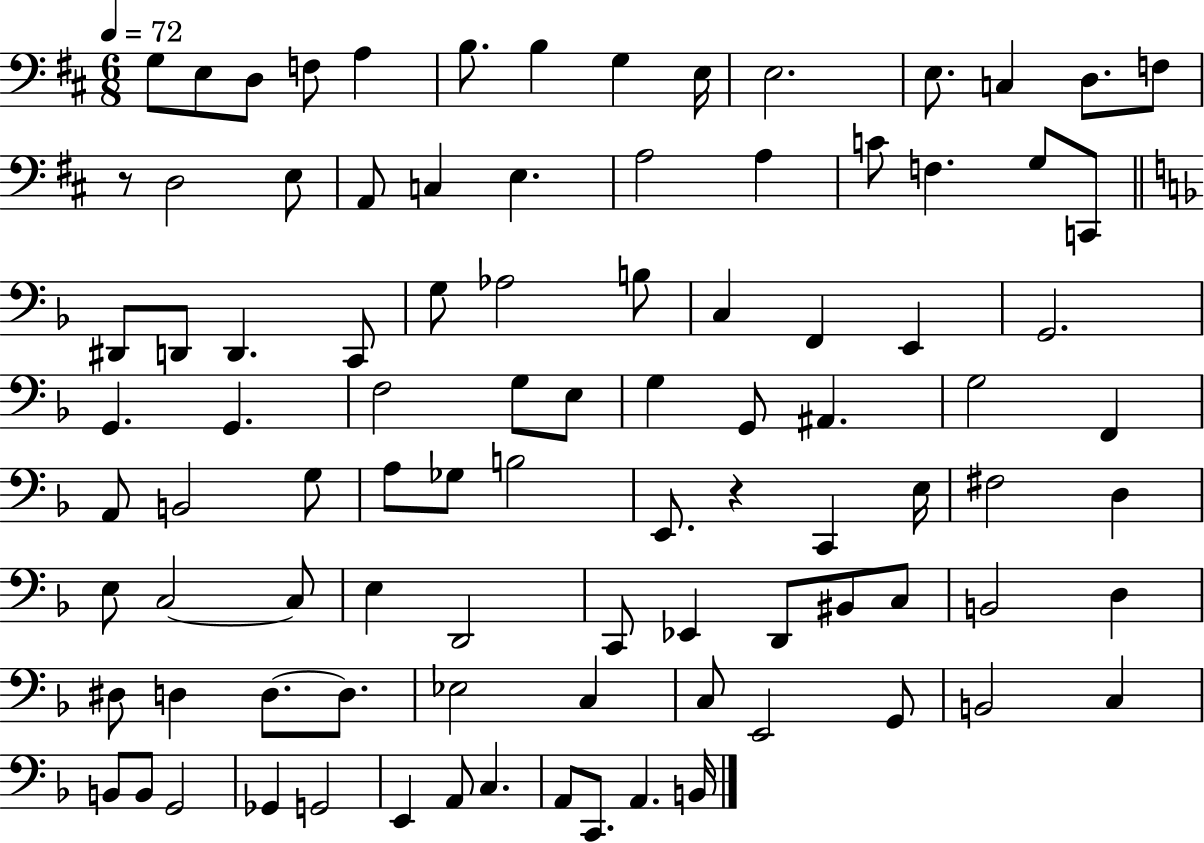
G3/e E3/e D3/e F3/e A3/q B3/e. B3/q G3/q E3/s E3/h. E3/e. C3/q D3/e. F3/e R/e D3/h E3/e A2/e C3/q E3/q. A3/h A3/q C4/e F3/q. G3/e C2/e D#2/e D2/e D2/q. C2/e G3/e Ab3/h B3/e C3/q F2/q E2/q G2/h. G2/q. G2/q. F3/h G3/e E3/e G3/q G2/e A#2/q. G3/h F2/q A2/e B2/h G3/e A3/e Gb3/e B3/h E2/e. R/q C2/q E3/s F#3/h D3/q E3/e C3/h C3/e E3/q D2/h C2/e Eb2/q D2/e B#2/e C3/e B2/h D3/q D#3/e D3/q D3/e. D3/e. Eb3/h C3/q C3/e E2/h G2/e B2/h C3/q B2/e B2/e G2/h Gb2/q G2/h E2/q A2/e C3/q. A2/e C2/e. A2/q. B2/s